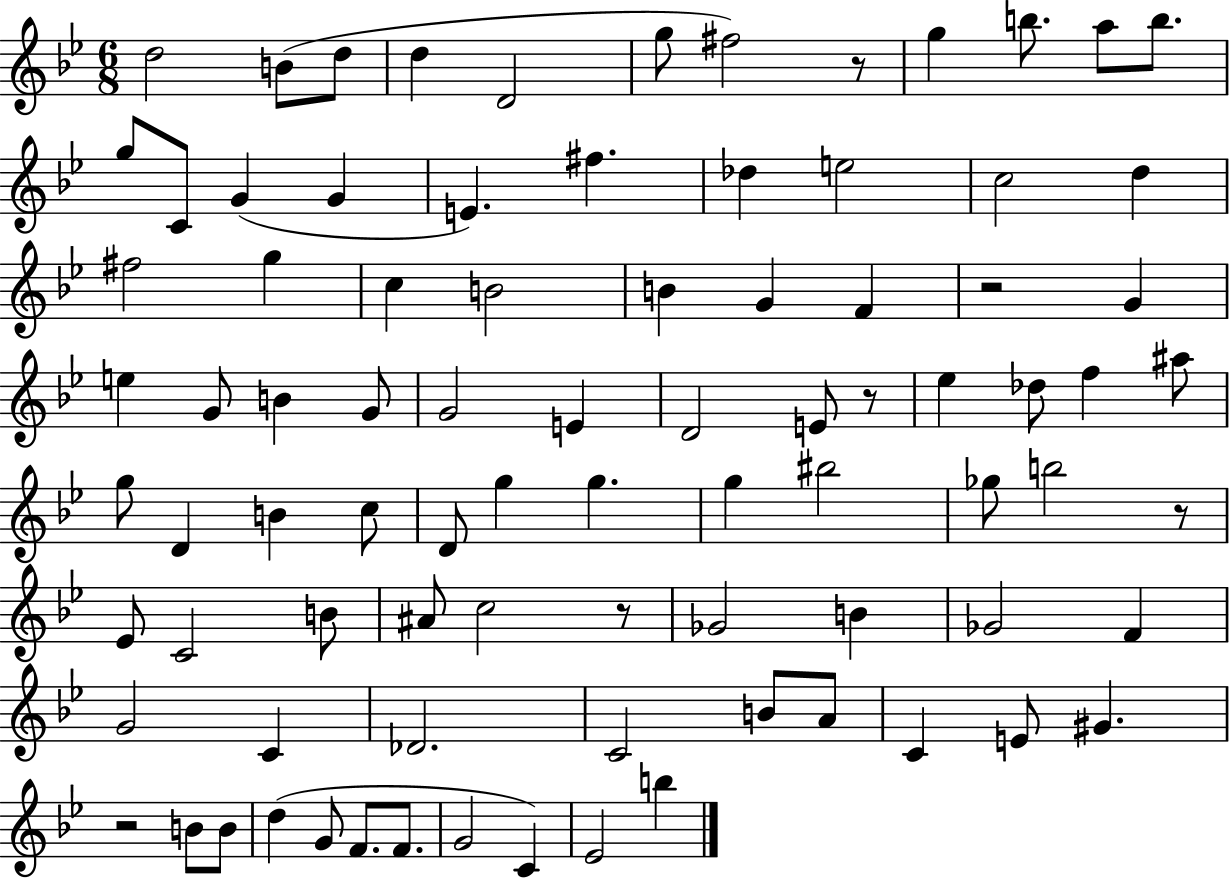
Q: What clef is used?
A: treble